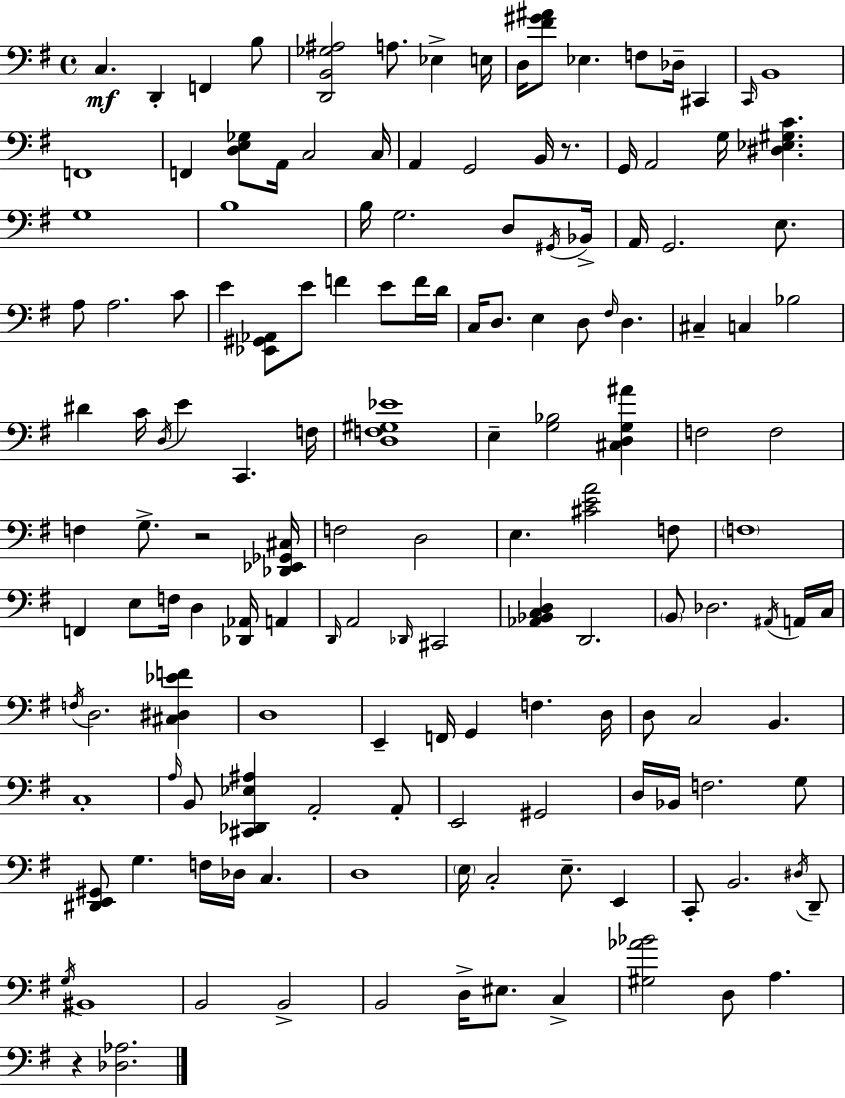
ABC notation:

X:1
T:
M:C
L:1/8
K:Em clef=bass
!mf!C,3 .D,,2 =F,,2 B, | [D,,B,,_G,^A,]4 =A,3/2 !accent!_E,2 =E,/2 | D,/2 [F^G^A] _E,3 =F, !tenuto!_D,/2 ^C,,2 | {C,,/2} B,,8 |
=F,,8 | =F,,2 [D,E,_G,] A,,/2 C,4 C,/2 | A,,2 G,,4 B,,/2 z3/2 | G,,/2 A,,4 G,/2 [^D,_E,^G,C]3 |
G,8 | B,8 | B,/2 G,6 D, {/^G,,/2} !accent!_B,,/2 | A,,/2 G,,6 E,3/2 |
A, A,6 C | E2 [_E,,^G,,_A,,] =E =F2 =E =F/2 D/2 | C,/2 D,3/2 E,2 D, {F,/2} D,3 | !tenuto!^C,2 =C,2 _B,4 |
^D2 C/2 {/=D,/2} E2 C,,3 =F,/2 | [D,=F,^G,_E]8 | !tenuto!E,2 [G,_B,]4 [^C,D,G,^A]2 | =F,4 =F,4 |
=F,2 !accent!G,3/2 z4 [_D,,_E,,_G,,^C,]/2 | =F,4 D,4 | E,3 [^CEA]4 =F, | =F,8 |
=F,,2 E, =F,/2 D,2 [_D,,_A,,]/2 =A,,2 | {D,,/2} A,,4 {_D,,/2} ^C,,4 | [_A,,_B,,C,D,]2 D,,6 | B,, _D,6 {/^A,,/2} =A,,/2 C,/2 |
{/=F,/2} D,6 [^C,^D,_E=F]2 | D,8 | !tenuto!E,,2 =F,,/2 G,,2 =F,3 D,/2 | D, C,4 B,,3 |
.C,8 | {A,/2} B,, [^C,,_D,,_E,^A,]2 .=A,,4 .=A,, | E,,4 ^G,,4 | D,/2 _B,,/2 =F,6 G, |
[^D,,E,,^G,,] =G,3 =F,/2 _D,/2 C,3 | D,8 | E,/2 .C,4 !tenuto!E,3/2 E,,2 | .C,, B,,6 {/^D,/2} !tenuto!=D,, |
{/G,/2} ^B,,8 | B,,4 !accent!B,,4 | B,,4 !accent!D,/2 ^E,3/2 !accent!C,2 | [^G,_A_B]4 D, =A,3 |
z2 [_D,_A,]6 |]